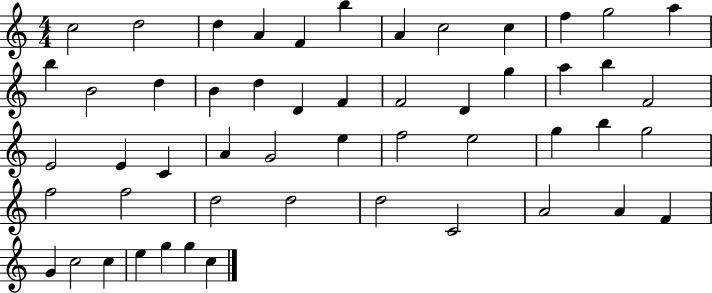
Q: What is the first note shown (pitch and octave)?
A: C5